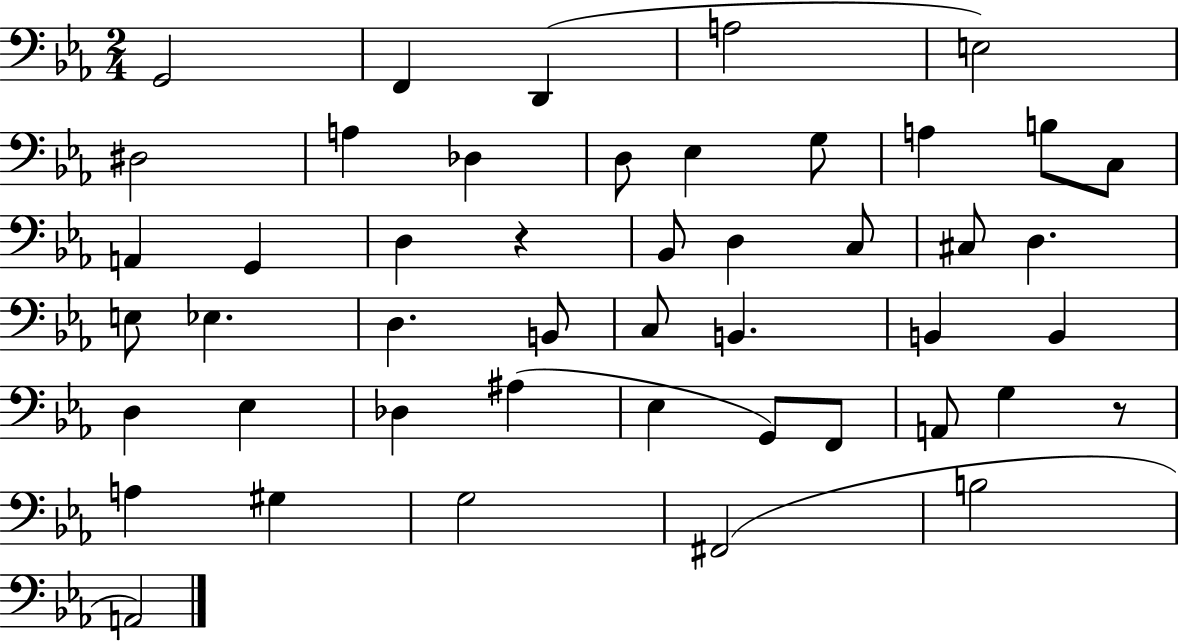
G2/h F2/q D2/q A3/h E3/h D#3/h A3/q Db3/q D3/e Eb3/q G3/e A3/q B3/e C3/e A2/q G2/q D3/q R/q Bb2/e D3/q C3/e C#3/e D3/q. E3/e Eb3/q. D3/q. B2/e C3/e B2/q. B2/q B2/q D3/q Eb3/q Db3/q A#3/q Eb3/q G2/e F2/e A2/e G3/q R/e A3/q G#3/q G3/h F#2/h B3/h A2/h